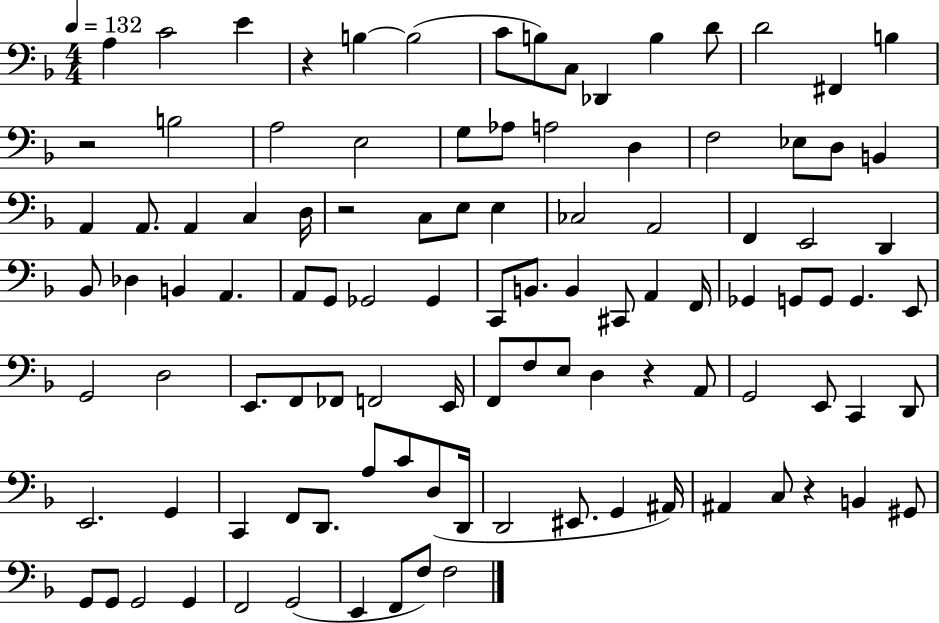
{
  \clef bass
  \numericTimeSignature
  \time 4/4
  \key f \major
  \tempo 4 = 132
  a4 c'2 e'4 | r4 b4~ b2( | c'8 b8) c8 des,4 b4 d'8 | d'2 fis,4 b4 | \break r2 b2 | a2 e2 | g8 aes8 a2 d4 | f2 ees8 d8 b,4 | \break a,4 a,8. a,4 c4 d16 | r2 c8 e8 e4 | ces2 a,2 | f,4 e,2 d,4 | \break bes,8 des4 b,4 a,4. | a,8 g,8 ges,2 ges,4 | c,8 b,8. b,4 cis,8 a,4 f,16 | ges,4 g,8 g,8 g,4. e,8 | \break g,2 d2 | e,8. f,8 fes,8 f,2 e,16 | f,8 f8 e8 d4 r4 a,8 | g,2 e,8 c,4 d,8 | \break e,2. g,4 | c,4 f,8 d,8. a8 c'8 d8( d,16 | d,2 eis,8. g,4 ais,16) | ais,4 c8 r4 b,4 gis,8 | \break g,8 g,8 g,2 g,4 | f,2 g,2( | e,4 f,8 f8) f2 | \bar "|."
}